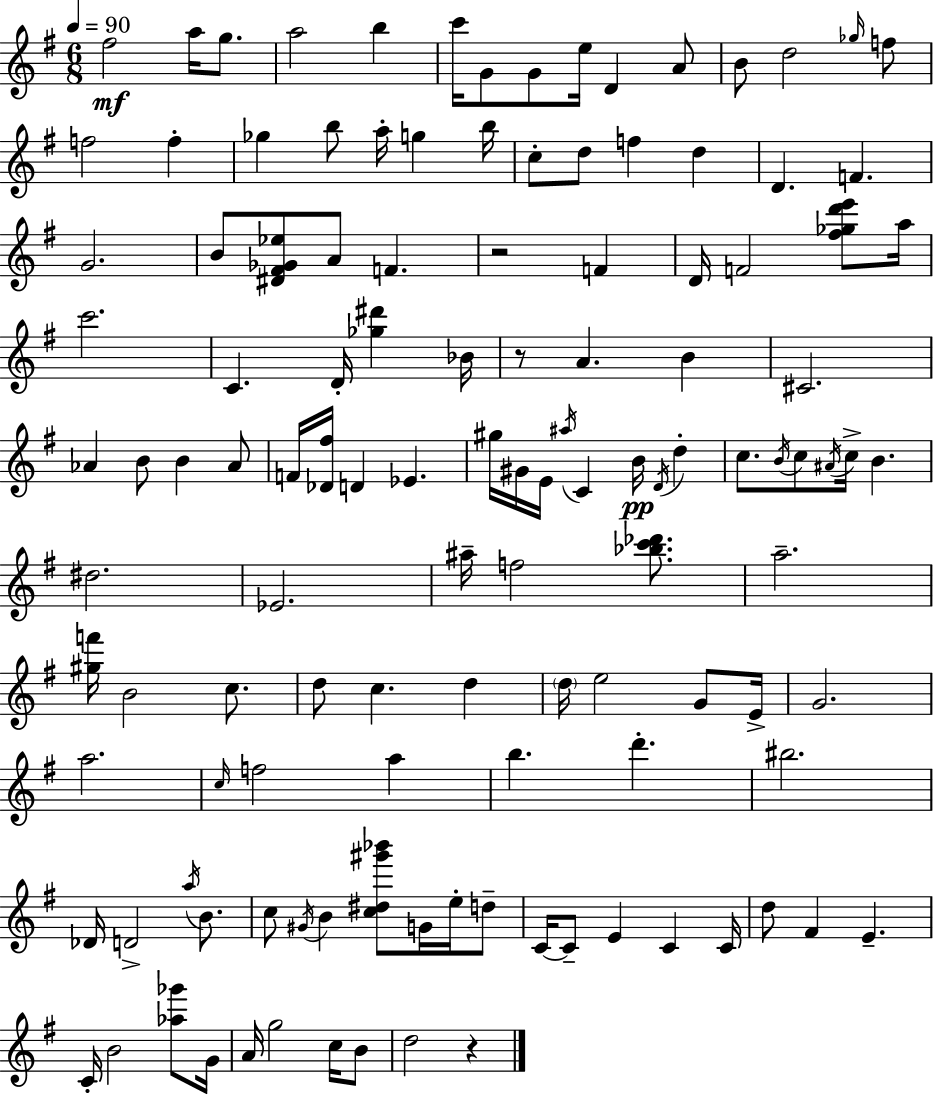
{
  \clef treble
  \numericTimeSignature
  \time 6/8
  \key e \minor
  \tempo 4 = 90
  fis''2\mf a''16 g''8. | a''2 b''4 | c'''16 g'8 g'8 e''16 d'4 a'8 | b'8 d''2 \grace { ges''16 } f''8 | \break f''2 f''4-. | ges''4 b''8 a''16-. g''4 b''16 | c''8-. d''8 f''4 d''4 | d'4. f'4. | \break g'2. | b'8 <dis' fis' ges' ees''>8 a'8 f'4. | r2 f'4 | d'16 f'2 <fis'' ges'' d''' e'''>8 a''16 | \break c'''2. | c'4. d'16-. <ges'' dis'''>4 bes'16 | r8 a'4. b'4 | cis'2. | \break aes'4 b'8 b'4 aes'8 | f'16 <des' fis''>16 d'4 ees'4. | gis''16 gis'16 e'16 \acciaccatura { ais''16 } c'4 b'16\pp \acciaccatura { d'16 } d''4-. | c''8. \acciaccatura { b'16 } c''8 \acciaccatura { ais'16 } c''16-> b'4. | \break dis''2. | ees'2. | ais''16-- f''2 <bes'' c''' des'''>8. | a''2.-- | \break <gis'' f'''>16 b'2 c''8. | d''8 c''4. d''4 | \parenthesize d''16 e''2 g'8 e'16-> | g'2. | \break a''2. | \grace { c''16 } f''2 a''4 | b''4. d'''4.-. | bis''2. | \break des'16 d'2-> \acciaccatura { a''16 } b'8. | c''8 \acciaccatura { gis'16 } b'4 <c'' dis'' gis''' bes'''>8 g'16 e''16-. d''8-- | c'16~ c'8-- e'4 c'4 c'16 | d''8 fis'4 e'4.-- | \break c'16-. b'2 <aes'' ges'''>8 g'16 | a'16 g''2 c''16 b'8 | d''2 r4 | \bar "|."
}